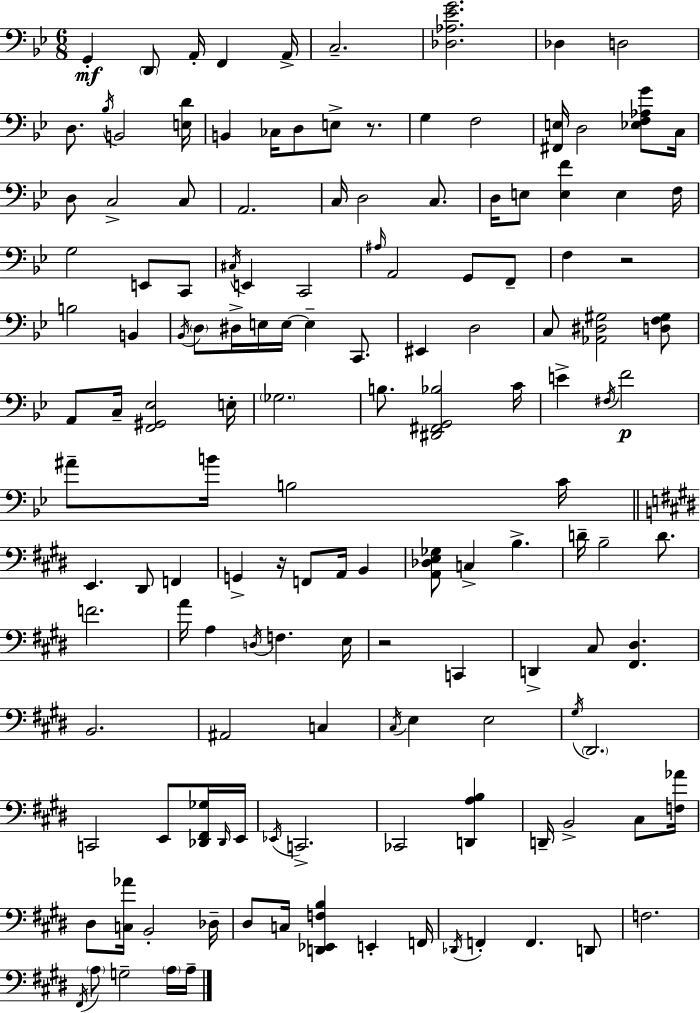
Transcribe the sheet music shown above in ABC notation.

X:1
T:
M:6/8
L:1/8
K:Gm clef=bass
!mf!.G,,2 D,, .A,,/2 F,,2 !accent!A,,/2 | !tenuto!C,6 | [_D,_A,EG]6 | _D,2 =D,4 |
D,3/2 {/B,/2} =B,,4 [=E,D]/2 | =B,,2 _C,/2 D, !accent!=E, z3/2 | G,2 F,4 | [^F,,=E,]/2 D,4 [_E,=F,_A,G] C,/2 |
D, !accent!C,4 C, | A,,6 | C,/2 D,4 C,3/2 | D,/2 =E, [=E,F]2 =E,2 F,/2 |
G,4 =E,, C,, | {/^C,/2} =E,,2 =C,,4 | {^A,/2} =A,,4 G,, !tenuto!F,, | F,2 z4 |
=B,4 =B,,2 | {/B,,/2} D, !accent!^D,/2 =E,/2 =E,/2- !tenuto!=E,2 C,,3/2 | ^E,,2 D,4 | C, [_A,,^D,^G,]4 [=D,F,^G,] |
A,, !tenuto!C,/2 [F,,^G,,E,]4 .=E,/2 | _G,6 | =B,3/2 [^D,,^F,,G,,_B,]4 C/2 | !accent!=E2 {/^F,/2} !p!=F4 |
!tenuto!^A =B/2 =B,4 C/2 ||
K:E clef=bass
E,,3 D,, =F,,2 | !accent!=G,,2 z/2 =F,, A,,/2 B,,2 | [A,,_D,E,_G,] !accent!=C,2 !accent!B,3 | !tenuto!=D/2 !tenuto!B,4 =D3/2 |
=F6 | A/2 A,2 {/=D,/2} =F,3 E,/2 | z4 =C,,2 | !accent!=D,,2 C, [F,,^D,]3 |
B,,6 | ^A,,4 =C,2 | {/C,/2} E,2 E,4 | {/G,/2} D,,6 |
=C,,4 E,, [_D,,F,,_G,]/2 {_D,,/2} E,,/2 | {/_E,,/2} !accent!=C,,6 | _C,,4 [=D,,A,B,]2 | !tenuto!=D,,/2 !accent!B,,4 C, [=F,_A]/2 |
D, [=C,_A]/2 .B,,4 !tenuto!_D,/2 | D, =C,/2 [=D,,_E,,=F,B,]2 .=E,,2 =F,,/2 | {/_D,,/2} .=F,,2 =F,,3 =D,, | =F,6 |
{/F,,/2} A, !tenuto!=G,4 A,/2 !tenuto!A,/2 |]